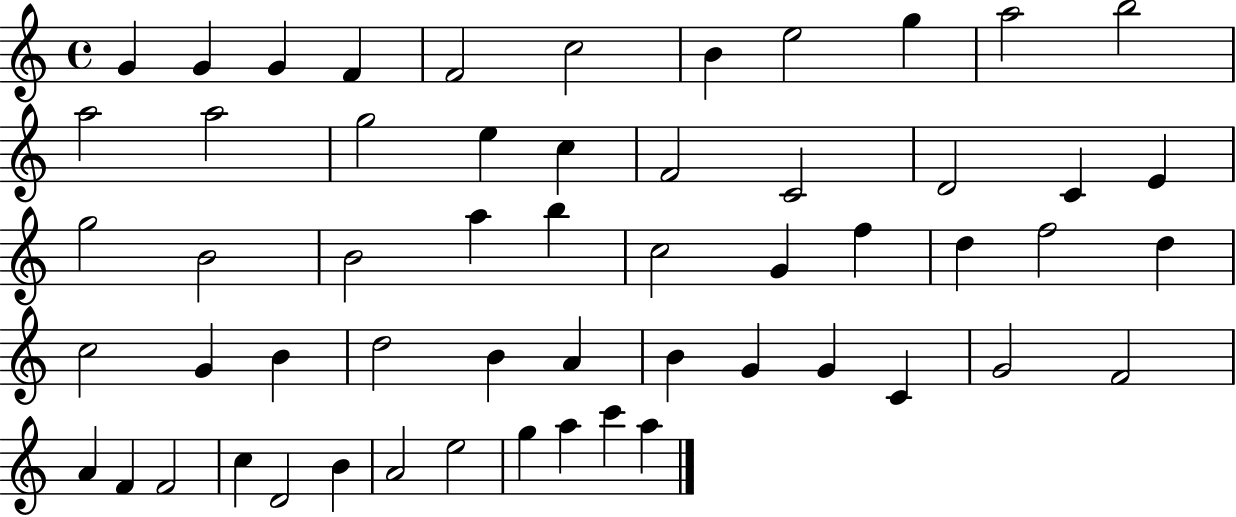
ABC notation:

X:1
T:
M:C
L:1/8
K:C
G2 G2 G2 F2 | F4 c4 | B2 e4 g2 | a4 b4 |
a4 a4 | g4 e2 c2 | F4 C4 | D4 C2 E2 |
g4 B4 | B4 a2 b2 | c4 G2 f2 | d2 f4 d2 |
c4 G2 B2 | d4 B2 A2 | B2 G2 G2 C2 | G4 F4 |
A2 F2 F4 | c2 D4 B2 | A4 e4 | g2 a2 c'2 a2 |]